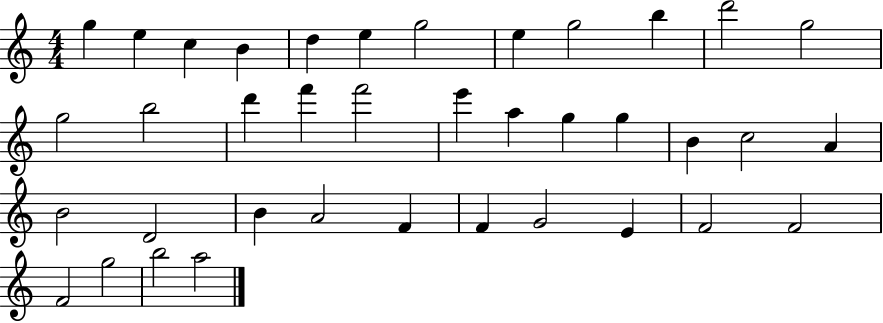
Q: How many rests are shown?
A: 0